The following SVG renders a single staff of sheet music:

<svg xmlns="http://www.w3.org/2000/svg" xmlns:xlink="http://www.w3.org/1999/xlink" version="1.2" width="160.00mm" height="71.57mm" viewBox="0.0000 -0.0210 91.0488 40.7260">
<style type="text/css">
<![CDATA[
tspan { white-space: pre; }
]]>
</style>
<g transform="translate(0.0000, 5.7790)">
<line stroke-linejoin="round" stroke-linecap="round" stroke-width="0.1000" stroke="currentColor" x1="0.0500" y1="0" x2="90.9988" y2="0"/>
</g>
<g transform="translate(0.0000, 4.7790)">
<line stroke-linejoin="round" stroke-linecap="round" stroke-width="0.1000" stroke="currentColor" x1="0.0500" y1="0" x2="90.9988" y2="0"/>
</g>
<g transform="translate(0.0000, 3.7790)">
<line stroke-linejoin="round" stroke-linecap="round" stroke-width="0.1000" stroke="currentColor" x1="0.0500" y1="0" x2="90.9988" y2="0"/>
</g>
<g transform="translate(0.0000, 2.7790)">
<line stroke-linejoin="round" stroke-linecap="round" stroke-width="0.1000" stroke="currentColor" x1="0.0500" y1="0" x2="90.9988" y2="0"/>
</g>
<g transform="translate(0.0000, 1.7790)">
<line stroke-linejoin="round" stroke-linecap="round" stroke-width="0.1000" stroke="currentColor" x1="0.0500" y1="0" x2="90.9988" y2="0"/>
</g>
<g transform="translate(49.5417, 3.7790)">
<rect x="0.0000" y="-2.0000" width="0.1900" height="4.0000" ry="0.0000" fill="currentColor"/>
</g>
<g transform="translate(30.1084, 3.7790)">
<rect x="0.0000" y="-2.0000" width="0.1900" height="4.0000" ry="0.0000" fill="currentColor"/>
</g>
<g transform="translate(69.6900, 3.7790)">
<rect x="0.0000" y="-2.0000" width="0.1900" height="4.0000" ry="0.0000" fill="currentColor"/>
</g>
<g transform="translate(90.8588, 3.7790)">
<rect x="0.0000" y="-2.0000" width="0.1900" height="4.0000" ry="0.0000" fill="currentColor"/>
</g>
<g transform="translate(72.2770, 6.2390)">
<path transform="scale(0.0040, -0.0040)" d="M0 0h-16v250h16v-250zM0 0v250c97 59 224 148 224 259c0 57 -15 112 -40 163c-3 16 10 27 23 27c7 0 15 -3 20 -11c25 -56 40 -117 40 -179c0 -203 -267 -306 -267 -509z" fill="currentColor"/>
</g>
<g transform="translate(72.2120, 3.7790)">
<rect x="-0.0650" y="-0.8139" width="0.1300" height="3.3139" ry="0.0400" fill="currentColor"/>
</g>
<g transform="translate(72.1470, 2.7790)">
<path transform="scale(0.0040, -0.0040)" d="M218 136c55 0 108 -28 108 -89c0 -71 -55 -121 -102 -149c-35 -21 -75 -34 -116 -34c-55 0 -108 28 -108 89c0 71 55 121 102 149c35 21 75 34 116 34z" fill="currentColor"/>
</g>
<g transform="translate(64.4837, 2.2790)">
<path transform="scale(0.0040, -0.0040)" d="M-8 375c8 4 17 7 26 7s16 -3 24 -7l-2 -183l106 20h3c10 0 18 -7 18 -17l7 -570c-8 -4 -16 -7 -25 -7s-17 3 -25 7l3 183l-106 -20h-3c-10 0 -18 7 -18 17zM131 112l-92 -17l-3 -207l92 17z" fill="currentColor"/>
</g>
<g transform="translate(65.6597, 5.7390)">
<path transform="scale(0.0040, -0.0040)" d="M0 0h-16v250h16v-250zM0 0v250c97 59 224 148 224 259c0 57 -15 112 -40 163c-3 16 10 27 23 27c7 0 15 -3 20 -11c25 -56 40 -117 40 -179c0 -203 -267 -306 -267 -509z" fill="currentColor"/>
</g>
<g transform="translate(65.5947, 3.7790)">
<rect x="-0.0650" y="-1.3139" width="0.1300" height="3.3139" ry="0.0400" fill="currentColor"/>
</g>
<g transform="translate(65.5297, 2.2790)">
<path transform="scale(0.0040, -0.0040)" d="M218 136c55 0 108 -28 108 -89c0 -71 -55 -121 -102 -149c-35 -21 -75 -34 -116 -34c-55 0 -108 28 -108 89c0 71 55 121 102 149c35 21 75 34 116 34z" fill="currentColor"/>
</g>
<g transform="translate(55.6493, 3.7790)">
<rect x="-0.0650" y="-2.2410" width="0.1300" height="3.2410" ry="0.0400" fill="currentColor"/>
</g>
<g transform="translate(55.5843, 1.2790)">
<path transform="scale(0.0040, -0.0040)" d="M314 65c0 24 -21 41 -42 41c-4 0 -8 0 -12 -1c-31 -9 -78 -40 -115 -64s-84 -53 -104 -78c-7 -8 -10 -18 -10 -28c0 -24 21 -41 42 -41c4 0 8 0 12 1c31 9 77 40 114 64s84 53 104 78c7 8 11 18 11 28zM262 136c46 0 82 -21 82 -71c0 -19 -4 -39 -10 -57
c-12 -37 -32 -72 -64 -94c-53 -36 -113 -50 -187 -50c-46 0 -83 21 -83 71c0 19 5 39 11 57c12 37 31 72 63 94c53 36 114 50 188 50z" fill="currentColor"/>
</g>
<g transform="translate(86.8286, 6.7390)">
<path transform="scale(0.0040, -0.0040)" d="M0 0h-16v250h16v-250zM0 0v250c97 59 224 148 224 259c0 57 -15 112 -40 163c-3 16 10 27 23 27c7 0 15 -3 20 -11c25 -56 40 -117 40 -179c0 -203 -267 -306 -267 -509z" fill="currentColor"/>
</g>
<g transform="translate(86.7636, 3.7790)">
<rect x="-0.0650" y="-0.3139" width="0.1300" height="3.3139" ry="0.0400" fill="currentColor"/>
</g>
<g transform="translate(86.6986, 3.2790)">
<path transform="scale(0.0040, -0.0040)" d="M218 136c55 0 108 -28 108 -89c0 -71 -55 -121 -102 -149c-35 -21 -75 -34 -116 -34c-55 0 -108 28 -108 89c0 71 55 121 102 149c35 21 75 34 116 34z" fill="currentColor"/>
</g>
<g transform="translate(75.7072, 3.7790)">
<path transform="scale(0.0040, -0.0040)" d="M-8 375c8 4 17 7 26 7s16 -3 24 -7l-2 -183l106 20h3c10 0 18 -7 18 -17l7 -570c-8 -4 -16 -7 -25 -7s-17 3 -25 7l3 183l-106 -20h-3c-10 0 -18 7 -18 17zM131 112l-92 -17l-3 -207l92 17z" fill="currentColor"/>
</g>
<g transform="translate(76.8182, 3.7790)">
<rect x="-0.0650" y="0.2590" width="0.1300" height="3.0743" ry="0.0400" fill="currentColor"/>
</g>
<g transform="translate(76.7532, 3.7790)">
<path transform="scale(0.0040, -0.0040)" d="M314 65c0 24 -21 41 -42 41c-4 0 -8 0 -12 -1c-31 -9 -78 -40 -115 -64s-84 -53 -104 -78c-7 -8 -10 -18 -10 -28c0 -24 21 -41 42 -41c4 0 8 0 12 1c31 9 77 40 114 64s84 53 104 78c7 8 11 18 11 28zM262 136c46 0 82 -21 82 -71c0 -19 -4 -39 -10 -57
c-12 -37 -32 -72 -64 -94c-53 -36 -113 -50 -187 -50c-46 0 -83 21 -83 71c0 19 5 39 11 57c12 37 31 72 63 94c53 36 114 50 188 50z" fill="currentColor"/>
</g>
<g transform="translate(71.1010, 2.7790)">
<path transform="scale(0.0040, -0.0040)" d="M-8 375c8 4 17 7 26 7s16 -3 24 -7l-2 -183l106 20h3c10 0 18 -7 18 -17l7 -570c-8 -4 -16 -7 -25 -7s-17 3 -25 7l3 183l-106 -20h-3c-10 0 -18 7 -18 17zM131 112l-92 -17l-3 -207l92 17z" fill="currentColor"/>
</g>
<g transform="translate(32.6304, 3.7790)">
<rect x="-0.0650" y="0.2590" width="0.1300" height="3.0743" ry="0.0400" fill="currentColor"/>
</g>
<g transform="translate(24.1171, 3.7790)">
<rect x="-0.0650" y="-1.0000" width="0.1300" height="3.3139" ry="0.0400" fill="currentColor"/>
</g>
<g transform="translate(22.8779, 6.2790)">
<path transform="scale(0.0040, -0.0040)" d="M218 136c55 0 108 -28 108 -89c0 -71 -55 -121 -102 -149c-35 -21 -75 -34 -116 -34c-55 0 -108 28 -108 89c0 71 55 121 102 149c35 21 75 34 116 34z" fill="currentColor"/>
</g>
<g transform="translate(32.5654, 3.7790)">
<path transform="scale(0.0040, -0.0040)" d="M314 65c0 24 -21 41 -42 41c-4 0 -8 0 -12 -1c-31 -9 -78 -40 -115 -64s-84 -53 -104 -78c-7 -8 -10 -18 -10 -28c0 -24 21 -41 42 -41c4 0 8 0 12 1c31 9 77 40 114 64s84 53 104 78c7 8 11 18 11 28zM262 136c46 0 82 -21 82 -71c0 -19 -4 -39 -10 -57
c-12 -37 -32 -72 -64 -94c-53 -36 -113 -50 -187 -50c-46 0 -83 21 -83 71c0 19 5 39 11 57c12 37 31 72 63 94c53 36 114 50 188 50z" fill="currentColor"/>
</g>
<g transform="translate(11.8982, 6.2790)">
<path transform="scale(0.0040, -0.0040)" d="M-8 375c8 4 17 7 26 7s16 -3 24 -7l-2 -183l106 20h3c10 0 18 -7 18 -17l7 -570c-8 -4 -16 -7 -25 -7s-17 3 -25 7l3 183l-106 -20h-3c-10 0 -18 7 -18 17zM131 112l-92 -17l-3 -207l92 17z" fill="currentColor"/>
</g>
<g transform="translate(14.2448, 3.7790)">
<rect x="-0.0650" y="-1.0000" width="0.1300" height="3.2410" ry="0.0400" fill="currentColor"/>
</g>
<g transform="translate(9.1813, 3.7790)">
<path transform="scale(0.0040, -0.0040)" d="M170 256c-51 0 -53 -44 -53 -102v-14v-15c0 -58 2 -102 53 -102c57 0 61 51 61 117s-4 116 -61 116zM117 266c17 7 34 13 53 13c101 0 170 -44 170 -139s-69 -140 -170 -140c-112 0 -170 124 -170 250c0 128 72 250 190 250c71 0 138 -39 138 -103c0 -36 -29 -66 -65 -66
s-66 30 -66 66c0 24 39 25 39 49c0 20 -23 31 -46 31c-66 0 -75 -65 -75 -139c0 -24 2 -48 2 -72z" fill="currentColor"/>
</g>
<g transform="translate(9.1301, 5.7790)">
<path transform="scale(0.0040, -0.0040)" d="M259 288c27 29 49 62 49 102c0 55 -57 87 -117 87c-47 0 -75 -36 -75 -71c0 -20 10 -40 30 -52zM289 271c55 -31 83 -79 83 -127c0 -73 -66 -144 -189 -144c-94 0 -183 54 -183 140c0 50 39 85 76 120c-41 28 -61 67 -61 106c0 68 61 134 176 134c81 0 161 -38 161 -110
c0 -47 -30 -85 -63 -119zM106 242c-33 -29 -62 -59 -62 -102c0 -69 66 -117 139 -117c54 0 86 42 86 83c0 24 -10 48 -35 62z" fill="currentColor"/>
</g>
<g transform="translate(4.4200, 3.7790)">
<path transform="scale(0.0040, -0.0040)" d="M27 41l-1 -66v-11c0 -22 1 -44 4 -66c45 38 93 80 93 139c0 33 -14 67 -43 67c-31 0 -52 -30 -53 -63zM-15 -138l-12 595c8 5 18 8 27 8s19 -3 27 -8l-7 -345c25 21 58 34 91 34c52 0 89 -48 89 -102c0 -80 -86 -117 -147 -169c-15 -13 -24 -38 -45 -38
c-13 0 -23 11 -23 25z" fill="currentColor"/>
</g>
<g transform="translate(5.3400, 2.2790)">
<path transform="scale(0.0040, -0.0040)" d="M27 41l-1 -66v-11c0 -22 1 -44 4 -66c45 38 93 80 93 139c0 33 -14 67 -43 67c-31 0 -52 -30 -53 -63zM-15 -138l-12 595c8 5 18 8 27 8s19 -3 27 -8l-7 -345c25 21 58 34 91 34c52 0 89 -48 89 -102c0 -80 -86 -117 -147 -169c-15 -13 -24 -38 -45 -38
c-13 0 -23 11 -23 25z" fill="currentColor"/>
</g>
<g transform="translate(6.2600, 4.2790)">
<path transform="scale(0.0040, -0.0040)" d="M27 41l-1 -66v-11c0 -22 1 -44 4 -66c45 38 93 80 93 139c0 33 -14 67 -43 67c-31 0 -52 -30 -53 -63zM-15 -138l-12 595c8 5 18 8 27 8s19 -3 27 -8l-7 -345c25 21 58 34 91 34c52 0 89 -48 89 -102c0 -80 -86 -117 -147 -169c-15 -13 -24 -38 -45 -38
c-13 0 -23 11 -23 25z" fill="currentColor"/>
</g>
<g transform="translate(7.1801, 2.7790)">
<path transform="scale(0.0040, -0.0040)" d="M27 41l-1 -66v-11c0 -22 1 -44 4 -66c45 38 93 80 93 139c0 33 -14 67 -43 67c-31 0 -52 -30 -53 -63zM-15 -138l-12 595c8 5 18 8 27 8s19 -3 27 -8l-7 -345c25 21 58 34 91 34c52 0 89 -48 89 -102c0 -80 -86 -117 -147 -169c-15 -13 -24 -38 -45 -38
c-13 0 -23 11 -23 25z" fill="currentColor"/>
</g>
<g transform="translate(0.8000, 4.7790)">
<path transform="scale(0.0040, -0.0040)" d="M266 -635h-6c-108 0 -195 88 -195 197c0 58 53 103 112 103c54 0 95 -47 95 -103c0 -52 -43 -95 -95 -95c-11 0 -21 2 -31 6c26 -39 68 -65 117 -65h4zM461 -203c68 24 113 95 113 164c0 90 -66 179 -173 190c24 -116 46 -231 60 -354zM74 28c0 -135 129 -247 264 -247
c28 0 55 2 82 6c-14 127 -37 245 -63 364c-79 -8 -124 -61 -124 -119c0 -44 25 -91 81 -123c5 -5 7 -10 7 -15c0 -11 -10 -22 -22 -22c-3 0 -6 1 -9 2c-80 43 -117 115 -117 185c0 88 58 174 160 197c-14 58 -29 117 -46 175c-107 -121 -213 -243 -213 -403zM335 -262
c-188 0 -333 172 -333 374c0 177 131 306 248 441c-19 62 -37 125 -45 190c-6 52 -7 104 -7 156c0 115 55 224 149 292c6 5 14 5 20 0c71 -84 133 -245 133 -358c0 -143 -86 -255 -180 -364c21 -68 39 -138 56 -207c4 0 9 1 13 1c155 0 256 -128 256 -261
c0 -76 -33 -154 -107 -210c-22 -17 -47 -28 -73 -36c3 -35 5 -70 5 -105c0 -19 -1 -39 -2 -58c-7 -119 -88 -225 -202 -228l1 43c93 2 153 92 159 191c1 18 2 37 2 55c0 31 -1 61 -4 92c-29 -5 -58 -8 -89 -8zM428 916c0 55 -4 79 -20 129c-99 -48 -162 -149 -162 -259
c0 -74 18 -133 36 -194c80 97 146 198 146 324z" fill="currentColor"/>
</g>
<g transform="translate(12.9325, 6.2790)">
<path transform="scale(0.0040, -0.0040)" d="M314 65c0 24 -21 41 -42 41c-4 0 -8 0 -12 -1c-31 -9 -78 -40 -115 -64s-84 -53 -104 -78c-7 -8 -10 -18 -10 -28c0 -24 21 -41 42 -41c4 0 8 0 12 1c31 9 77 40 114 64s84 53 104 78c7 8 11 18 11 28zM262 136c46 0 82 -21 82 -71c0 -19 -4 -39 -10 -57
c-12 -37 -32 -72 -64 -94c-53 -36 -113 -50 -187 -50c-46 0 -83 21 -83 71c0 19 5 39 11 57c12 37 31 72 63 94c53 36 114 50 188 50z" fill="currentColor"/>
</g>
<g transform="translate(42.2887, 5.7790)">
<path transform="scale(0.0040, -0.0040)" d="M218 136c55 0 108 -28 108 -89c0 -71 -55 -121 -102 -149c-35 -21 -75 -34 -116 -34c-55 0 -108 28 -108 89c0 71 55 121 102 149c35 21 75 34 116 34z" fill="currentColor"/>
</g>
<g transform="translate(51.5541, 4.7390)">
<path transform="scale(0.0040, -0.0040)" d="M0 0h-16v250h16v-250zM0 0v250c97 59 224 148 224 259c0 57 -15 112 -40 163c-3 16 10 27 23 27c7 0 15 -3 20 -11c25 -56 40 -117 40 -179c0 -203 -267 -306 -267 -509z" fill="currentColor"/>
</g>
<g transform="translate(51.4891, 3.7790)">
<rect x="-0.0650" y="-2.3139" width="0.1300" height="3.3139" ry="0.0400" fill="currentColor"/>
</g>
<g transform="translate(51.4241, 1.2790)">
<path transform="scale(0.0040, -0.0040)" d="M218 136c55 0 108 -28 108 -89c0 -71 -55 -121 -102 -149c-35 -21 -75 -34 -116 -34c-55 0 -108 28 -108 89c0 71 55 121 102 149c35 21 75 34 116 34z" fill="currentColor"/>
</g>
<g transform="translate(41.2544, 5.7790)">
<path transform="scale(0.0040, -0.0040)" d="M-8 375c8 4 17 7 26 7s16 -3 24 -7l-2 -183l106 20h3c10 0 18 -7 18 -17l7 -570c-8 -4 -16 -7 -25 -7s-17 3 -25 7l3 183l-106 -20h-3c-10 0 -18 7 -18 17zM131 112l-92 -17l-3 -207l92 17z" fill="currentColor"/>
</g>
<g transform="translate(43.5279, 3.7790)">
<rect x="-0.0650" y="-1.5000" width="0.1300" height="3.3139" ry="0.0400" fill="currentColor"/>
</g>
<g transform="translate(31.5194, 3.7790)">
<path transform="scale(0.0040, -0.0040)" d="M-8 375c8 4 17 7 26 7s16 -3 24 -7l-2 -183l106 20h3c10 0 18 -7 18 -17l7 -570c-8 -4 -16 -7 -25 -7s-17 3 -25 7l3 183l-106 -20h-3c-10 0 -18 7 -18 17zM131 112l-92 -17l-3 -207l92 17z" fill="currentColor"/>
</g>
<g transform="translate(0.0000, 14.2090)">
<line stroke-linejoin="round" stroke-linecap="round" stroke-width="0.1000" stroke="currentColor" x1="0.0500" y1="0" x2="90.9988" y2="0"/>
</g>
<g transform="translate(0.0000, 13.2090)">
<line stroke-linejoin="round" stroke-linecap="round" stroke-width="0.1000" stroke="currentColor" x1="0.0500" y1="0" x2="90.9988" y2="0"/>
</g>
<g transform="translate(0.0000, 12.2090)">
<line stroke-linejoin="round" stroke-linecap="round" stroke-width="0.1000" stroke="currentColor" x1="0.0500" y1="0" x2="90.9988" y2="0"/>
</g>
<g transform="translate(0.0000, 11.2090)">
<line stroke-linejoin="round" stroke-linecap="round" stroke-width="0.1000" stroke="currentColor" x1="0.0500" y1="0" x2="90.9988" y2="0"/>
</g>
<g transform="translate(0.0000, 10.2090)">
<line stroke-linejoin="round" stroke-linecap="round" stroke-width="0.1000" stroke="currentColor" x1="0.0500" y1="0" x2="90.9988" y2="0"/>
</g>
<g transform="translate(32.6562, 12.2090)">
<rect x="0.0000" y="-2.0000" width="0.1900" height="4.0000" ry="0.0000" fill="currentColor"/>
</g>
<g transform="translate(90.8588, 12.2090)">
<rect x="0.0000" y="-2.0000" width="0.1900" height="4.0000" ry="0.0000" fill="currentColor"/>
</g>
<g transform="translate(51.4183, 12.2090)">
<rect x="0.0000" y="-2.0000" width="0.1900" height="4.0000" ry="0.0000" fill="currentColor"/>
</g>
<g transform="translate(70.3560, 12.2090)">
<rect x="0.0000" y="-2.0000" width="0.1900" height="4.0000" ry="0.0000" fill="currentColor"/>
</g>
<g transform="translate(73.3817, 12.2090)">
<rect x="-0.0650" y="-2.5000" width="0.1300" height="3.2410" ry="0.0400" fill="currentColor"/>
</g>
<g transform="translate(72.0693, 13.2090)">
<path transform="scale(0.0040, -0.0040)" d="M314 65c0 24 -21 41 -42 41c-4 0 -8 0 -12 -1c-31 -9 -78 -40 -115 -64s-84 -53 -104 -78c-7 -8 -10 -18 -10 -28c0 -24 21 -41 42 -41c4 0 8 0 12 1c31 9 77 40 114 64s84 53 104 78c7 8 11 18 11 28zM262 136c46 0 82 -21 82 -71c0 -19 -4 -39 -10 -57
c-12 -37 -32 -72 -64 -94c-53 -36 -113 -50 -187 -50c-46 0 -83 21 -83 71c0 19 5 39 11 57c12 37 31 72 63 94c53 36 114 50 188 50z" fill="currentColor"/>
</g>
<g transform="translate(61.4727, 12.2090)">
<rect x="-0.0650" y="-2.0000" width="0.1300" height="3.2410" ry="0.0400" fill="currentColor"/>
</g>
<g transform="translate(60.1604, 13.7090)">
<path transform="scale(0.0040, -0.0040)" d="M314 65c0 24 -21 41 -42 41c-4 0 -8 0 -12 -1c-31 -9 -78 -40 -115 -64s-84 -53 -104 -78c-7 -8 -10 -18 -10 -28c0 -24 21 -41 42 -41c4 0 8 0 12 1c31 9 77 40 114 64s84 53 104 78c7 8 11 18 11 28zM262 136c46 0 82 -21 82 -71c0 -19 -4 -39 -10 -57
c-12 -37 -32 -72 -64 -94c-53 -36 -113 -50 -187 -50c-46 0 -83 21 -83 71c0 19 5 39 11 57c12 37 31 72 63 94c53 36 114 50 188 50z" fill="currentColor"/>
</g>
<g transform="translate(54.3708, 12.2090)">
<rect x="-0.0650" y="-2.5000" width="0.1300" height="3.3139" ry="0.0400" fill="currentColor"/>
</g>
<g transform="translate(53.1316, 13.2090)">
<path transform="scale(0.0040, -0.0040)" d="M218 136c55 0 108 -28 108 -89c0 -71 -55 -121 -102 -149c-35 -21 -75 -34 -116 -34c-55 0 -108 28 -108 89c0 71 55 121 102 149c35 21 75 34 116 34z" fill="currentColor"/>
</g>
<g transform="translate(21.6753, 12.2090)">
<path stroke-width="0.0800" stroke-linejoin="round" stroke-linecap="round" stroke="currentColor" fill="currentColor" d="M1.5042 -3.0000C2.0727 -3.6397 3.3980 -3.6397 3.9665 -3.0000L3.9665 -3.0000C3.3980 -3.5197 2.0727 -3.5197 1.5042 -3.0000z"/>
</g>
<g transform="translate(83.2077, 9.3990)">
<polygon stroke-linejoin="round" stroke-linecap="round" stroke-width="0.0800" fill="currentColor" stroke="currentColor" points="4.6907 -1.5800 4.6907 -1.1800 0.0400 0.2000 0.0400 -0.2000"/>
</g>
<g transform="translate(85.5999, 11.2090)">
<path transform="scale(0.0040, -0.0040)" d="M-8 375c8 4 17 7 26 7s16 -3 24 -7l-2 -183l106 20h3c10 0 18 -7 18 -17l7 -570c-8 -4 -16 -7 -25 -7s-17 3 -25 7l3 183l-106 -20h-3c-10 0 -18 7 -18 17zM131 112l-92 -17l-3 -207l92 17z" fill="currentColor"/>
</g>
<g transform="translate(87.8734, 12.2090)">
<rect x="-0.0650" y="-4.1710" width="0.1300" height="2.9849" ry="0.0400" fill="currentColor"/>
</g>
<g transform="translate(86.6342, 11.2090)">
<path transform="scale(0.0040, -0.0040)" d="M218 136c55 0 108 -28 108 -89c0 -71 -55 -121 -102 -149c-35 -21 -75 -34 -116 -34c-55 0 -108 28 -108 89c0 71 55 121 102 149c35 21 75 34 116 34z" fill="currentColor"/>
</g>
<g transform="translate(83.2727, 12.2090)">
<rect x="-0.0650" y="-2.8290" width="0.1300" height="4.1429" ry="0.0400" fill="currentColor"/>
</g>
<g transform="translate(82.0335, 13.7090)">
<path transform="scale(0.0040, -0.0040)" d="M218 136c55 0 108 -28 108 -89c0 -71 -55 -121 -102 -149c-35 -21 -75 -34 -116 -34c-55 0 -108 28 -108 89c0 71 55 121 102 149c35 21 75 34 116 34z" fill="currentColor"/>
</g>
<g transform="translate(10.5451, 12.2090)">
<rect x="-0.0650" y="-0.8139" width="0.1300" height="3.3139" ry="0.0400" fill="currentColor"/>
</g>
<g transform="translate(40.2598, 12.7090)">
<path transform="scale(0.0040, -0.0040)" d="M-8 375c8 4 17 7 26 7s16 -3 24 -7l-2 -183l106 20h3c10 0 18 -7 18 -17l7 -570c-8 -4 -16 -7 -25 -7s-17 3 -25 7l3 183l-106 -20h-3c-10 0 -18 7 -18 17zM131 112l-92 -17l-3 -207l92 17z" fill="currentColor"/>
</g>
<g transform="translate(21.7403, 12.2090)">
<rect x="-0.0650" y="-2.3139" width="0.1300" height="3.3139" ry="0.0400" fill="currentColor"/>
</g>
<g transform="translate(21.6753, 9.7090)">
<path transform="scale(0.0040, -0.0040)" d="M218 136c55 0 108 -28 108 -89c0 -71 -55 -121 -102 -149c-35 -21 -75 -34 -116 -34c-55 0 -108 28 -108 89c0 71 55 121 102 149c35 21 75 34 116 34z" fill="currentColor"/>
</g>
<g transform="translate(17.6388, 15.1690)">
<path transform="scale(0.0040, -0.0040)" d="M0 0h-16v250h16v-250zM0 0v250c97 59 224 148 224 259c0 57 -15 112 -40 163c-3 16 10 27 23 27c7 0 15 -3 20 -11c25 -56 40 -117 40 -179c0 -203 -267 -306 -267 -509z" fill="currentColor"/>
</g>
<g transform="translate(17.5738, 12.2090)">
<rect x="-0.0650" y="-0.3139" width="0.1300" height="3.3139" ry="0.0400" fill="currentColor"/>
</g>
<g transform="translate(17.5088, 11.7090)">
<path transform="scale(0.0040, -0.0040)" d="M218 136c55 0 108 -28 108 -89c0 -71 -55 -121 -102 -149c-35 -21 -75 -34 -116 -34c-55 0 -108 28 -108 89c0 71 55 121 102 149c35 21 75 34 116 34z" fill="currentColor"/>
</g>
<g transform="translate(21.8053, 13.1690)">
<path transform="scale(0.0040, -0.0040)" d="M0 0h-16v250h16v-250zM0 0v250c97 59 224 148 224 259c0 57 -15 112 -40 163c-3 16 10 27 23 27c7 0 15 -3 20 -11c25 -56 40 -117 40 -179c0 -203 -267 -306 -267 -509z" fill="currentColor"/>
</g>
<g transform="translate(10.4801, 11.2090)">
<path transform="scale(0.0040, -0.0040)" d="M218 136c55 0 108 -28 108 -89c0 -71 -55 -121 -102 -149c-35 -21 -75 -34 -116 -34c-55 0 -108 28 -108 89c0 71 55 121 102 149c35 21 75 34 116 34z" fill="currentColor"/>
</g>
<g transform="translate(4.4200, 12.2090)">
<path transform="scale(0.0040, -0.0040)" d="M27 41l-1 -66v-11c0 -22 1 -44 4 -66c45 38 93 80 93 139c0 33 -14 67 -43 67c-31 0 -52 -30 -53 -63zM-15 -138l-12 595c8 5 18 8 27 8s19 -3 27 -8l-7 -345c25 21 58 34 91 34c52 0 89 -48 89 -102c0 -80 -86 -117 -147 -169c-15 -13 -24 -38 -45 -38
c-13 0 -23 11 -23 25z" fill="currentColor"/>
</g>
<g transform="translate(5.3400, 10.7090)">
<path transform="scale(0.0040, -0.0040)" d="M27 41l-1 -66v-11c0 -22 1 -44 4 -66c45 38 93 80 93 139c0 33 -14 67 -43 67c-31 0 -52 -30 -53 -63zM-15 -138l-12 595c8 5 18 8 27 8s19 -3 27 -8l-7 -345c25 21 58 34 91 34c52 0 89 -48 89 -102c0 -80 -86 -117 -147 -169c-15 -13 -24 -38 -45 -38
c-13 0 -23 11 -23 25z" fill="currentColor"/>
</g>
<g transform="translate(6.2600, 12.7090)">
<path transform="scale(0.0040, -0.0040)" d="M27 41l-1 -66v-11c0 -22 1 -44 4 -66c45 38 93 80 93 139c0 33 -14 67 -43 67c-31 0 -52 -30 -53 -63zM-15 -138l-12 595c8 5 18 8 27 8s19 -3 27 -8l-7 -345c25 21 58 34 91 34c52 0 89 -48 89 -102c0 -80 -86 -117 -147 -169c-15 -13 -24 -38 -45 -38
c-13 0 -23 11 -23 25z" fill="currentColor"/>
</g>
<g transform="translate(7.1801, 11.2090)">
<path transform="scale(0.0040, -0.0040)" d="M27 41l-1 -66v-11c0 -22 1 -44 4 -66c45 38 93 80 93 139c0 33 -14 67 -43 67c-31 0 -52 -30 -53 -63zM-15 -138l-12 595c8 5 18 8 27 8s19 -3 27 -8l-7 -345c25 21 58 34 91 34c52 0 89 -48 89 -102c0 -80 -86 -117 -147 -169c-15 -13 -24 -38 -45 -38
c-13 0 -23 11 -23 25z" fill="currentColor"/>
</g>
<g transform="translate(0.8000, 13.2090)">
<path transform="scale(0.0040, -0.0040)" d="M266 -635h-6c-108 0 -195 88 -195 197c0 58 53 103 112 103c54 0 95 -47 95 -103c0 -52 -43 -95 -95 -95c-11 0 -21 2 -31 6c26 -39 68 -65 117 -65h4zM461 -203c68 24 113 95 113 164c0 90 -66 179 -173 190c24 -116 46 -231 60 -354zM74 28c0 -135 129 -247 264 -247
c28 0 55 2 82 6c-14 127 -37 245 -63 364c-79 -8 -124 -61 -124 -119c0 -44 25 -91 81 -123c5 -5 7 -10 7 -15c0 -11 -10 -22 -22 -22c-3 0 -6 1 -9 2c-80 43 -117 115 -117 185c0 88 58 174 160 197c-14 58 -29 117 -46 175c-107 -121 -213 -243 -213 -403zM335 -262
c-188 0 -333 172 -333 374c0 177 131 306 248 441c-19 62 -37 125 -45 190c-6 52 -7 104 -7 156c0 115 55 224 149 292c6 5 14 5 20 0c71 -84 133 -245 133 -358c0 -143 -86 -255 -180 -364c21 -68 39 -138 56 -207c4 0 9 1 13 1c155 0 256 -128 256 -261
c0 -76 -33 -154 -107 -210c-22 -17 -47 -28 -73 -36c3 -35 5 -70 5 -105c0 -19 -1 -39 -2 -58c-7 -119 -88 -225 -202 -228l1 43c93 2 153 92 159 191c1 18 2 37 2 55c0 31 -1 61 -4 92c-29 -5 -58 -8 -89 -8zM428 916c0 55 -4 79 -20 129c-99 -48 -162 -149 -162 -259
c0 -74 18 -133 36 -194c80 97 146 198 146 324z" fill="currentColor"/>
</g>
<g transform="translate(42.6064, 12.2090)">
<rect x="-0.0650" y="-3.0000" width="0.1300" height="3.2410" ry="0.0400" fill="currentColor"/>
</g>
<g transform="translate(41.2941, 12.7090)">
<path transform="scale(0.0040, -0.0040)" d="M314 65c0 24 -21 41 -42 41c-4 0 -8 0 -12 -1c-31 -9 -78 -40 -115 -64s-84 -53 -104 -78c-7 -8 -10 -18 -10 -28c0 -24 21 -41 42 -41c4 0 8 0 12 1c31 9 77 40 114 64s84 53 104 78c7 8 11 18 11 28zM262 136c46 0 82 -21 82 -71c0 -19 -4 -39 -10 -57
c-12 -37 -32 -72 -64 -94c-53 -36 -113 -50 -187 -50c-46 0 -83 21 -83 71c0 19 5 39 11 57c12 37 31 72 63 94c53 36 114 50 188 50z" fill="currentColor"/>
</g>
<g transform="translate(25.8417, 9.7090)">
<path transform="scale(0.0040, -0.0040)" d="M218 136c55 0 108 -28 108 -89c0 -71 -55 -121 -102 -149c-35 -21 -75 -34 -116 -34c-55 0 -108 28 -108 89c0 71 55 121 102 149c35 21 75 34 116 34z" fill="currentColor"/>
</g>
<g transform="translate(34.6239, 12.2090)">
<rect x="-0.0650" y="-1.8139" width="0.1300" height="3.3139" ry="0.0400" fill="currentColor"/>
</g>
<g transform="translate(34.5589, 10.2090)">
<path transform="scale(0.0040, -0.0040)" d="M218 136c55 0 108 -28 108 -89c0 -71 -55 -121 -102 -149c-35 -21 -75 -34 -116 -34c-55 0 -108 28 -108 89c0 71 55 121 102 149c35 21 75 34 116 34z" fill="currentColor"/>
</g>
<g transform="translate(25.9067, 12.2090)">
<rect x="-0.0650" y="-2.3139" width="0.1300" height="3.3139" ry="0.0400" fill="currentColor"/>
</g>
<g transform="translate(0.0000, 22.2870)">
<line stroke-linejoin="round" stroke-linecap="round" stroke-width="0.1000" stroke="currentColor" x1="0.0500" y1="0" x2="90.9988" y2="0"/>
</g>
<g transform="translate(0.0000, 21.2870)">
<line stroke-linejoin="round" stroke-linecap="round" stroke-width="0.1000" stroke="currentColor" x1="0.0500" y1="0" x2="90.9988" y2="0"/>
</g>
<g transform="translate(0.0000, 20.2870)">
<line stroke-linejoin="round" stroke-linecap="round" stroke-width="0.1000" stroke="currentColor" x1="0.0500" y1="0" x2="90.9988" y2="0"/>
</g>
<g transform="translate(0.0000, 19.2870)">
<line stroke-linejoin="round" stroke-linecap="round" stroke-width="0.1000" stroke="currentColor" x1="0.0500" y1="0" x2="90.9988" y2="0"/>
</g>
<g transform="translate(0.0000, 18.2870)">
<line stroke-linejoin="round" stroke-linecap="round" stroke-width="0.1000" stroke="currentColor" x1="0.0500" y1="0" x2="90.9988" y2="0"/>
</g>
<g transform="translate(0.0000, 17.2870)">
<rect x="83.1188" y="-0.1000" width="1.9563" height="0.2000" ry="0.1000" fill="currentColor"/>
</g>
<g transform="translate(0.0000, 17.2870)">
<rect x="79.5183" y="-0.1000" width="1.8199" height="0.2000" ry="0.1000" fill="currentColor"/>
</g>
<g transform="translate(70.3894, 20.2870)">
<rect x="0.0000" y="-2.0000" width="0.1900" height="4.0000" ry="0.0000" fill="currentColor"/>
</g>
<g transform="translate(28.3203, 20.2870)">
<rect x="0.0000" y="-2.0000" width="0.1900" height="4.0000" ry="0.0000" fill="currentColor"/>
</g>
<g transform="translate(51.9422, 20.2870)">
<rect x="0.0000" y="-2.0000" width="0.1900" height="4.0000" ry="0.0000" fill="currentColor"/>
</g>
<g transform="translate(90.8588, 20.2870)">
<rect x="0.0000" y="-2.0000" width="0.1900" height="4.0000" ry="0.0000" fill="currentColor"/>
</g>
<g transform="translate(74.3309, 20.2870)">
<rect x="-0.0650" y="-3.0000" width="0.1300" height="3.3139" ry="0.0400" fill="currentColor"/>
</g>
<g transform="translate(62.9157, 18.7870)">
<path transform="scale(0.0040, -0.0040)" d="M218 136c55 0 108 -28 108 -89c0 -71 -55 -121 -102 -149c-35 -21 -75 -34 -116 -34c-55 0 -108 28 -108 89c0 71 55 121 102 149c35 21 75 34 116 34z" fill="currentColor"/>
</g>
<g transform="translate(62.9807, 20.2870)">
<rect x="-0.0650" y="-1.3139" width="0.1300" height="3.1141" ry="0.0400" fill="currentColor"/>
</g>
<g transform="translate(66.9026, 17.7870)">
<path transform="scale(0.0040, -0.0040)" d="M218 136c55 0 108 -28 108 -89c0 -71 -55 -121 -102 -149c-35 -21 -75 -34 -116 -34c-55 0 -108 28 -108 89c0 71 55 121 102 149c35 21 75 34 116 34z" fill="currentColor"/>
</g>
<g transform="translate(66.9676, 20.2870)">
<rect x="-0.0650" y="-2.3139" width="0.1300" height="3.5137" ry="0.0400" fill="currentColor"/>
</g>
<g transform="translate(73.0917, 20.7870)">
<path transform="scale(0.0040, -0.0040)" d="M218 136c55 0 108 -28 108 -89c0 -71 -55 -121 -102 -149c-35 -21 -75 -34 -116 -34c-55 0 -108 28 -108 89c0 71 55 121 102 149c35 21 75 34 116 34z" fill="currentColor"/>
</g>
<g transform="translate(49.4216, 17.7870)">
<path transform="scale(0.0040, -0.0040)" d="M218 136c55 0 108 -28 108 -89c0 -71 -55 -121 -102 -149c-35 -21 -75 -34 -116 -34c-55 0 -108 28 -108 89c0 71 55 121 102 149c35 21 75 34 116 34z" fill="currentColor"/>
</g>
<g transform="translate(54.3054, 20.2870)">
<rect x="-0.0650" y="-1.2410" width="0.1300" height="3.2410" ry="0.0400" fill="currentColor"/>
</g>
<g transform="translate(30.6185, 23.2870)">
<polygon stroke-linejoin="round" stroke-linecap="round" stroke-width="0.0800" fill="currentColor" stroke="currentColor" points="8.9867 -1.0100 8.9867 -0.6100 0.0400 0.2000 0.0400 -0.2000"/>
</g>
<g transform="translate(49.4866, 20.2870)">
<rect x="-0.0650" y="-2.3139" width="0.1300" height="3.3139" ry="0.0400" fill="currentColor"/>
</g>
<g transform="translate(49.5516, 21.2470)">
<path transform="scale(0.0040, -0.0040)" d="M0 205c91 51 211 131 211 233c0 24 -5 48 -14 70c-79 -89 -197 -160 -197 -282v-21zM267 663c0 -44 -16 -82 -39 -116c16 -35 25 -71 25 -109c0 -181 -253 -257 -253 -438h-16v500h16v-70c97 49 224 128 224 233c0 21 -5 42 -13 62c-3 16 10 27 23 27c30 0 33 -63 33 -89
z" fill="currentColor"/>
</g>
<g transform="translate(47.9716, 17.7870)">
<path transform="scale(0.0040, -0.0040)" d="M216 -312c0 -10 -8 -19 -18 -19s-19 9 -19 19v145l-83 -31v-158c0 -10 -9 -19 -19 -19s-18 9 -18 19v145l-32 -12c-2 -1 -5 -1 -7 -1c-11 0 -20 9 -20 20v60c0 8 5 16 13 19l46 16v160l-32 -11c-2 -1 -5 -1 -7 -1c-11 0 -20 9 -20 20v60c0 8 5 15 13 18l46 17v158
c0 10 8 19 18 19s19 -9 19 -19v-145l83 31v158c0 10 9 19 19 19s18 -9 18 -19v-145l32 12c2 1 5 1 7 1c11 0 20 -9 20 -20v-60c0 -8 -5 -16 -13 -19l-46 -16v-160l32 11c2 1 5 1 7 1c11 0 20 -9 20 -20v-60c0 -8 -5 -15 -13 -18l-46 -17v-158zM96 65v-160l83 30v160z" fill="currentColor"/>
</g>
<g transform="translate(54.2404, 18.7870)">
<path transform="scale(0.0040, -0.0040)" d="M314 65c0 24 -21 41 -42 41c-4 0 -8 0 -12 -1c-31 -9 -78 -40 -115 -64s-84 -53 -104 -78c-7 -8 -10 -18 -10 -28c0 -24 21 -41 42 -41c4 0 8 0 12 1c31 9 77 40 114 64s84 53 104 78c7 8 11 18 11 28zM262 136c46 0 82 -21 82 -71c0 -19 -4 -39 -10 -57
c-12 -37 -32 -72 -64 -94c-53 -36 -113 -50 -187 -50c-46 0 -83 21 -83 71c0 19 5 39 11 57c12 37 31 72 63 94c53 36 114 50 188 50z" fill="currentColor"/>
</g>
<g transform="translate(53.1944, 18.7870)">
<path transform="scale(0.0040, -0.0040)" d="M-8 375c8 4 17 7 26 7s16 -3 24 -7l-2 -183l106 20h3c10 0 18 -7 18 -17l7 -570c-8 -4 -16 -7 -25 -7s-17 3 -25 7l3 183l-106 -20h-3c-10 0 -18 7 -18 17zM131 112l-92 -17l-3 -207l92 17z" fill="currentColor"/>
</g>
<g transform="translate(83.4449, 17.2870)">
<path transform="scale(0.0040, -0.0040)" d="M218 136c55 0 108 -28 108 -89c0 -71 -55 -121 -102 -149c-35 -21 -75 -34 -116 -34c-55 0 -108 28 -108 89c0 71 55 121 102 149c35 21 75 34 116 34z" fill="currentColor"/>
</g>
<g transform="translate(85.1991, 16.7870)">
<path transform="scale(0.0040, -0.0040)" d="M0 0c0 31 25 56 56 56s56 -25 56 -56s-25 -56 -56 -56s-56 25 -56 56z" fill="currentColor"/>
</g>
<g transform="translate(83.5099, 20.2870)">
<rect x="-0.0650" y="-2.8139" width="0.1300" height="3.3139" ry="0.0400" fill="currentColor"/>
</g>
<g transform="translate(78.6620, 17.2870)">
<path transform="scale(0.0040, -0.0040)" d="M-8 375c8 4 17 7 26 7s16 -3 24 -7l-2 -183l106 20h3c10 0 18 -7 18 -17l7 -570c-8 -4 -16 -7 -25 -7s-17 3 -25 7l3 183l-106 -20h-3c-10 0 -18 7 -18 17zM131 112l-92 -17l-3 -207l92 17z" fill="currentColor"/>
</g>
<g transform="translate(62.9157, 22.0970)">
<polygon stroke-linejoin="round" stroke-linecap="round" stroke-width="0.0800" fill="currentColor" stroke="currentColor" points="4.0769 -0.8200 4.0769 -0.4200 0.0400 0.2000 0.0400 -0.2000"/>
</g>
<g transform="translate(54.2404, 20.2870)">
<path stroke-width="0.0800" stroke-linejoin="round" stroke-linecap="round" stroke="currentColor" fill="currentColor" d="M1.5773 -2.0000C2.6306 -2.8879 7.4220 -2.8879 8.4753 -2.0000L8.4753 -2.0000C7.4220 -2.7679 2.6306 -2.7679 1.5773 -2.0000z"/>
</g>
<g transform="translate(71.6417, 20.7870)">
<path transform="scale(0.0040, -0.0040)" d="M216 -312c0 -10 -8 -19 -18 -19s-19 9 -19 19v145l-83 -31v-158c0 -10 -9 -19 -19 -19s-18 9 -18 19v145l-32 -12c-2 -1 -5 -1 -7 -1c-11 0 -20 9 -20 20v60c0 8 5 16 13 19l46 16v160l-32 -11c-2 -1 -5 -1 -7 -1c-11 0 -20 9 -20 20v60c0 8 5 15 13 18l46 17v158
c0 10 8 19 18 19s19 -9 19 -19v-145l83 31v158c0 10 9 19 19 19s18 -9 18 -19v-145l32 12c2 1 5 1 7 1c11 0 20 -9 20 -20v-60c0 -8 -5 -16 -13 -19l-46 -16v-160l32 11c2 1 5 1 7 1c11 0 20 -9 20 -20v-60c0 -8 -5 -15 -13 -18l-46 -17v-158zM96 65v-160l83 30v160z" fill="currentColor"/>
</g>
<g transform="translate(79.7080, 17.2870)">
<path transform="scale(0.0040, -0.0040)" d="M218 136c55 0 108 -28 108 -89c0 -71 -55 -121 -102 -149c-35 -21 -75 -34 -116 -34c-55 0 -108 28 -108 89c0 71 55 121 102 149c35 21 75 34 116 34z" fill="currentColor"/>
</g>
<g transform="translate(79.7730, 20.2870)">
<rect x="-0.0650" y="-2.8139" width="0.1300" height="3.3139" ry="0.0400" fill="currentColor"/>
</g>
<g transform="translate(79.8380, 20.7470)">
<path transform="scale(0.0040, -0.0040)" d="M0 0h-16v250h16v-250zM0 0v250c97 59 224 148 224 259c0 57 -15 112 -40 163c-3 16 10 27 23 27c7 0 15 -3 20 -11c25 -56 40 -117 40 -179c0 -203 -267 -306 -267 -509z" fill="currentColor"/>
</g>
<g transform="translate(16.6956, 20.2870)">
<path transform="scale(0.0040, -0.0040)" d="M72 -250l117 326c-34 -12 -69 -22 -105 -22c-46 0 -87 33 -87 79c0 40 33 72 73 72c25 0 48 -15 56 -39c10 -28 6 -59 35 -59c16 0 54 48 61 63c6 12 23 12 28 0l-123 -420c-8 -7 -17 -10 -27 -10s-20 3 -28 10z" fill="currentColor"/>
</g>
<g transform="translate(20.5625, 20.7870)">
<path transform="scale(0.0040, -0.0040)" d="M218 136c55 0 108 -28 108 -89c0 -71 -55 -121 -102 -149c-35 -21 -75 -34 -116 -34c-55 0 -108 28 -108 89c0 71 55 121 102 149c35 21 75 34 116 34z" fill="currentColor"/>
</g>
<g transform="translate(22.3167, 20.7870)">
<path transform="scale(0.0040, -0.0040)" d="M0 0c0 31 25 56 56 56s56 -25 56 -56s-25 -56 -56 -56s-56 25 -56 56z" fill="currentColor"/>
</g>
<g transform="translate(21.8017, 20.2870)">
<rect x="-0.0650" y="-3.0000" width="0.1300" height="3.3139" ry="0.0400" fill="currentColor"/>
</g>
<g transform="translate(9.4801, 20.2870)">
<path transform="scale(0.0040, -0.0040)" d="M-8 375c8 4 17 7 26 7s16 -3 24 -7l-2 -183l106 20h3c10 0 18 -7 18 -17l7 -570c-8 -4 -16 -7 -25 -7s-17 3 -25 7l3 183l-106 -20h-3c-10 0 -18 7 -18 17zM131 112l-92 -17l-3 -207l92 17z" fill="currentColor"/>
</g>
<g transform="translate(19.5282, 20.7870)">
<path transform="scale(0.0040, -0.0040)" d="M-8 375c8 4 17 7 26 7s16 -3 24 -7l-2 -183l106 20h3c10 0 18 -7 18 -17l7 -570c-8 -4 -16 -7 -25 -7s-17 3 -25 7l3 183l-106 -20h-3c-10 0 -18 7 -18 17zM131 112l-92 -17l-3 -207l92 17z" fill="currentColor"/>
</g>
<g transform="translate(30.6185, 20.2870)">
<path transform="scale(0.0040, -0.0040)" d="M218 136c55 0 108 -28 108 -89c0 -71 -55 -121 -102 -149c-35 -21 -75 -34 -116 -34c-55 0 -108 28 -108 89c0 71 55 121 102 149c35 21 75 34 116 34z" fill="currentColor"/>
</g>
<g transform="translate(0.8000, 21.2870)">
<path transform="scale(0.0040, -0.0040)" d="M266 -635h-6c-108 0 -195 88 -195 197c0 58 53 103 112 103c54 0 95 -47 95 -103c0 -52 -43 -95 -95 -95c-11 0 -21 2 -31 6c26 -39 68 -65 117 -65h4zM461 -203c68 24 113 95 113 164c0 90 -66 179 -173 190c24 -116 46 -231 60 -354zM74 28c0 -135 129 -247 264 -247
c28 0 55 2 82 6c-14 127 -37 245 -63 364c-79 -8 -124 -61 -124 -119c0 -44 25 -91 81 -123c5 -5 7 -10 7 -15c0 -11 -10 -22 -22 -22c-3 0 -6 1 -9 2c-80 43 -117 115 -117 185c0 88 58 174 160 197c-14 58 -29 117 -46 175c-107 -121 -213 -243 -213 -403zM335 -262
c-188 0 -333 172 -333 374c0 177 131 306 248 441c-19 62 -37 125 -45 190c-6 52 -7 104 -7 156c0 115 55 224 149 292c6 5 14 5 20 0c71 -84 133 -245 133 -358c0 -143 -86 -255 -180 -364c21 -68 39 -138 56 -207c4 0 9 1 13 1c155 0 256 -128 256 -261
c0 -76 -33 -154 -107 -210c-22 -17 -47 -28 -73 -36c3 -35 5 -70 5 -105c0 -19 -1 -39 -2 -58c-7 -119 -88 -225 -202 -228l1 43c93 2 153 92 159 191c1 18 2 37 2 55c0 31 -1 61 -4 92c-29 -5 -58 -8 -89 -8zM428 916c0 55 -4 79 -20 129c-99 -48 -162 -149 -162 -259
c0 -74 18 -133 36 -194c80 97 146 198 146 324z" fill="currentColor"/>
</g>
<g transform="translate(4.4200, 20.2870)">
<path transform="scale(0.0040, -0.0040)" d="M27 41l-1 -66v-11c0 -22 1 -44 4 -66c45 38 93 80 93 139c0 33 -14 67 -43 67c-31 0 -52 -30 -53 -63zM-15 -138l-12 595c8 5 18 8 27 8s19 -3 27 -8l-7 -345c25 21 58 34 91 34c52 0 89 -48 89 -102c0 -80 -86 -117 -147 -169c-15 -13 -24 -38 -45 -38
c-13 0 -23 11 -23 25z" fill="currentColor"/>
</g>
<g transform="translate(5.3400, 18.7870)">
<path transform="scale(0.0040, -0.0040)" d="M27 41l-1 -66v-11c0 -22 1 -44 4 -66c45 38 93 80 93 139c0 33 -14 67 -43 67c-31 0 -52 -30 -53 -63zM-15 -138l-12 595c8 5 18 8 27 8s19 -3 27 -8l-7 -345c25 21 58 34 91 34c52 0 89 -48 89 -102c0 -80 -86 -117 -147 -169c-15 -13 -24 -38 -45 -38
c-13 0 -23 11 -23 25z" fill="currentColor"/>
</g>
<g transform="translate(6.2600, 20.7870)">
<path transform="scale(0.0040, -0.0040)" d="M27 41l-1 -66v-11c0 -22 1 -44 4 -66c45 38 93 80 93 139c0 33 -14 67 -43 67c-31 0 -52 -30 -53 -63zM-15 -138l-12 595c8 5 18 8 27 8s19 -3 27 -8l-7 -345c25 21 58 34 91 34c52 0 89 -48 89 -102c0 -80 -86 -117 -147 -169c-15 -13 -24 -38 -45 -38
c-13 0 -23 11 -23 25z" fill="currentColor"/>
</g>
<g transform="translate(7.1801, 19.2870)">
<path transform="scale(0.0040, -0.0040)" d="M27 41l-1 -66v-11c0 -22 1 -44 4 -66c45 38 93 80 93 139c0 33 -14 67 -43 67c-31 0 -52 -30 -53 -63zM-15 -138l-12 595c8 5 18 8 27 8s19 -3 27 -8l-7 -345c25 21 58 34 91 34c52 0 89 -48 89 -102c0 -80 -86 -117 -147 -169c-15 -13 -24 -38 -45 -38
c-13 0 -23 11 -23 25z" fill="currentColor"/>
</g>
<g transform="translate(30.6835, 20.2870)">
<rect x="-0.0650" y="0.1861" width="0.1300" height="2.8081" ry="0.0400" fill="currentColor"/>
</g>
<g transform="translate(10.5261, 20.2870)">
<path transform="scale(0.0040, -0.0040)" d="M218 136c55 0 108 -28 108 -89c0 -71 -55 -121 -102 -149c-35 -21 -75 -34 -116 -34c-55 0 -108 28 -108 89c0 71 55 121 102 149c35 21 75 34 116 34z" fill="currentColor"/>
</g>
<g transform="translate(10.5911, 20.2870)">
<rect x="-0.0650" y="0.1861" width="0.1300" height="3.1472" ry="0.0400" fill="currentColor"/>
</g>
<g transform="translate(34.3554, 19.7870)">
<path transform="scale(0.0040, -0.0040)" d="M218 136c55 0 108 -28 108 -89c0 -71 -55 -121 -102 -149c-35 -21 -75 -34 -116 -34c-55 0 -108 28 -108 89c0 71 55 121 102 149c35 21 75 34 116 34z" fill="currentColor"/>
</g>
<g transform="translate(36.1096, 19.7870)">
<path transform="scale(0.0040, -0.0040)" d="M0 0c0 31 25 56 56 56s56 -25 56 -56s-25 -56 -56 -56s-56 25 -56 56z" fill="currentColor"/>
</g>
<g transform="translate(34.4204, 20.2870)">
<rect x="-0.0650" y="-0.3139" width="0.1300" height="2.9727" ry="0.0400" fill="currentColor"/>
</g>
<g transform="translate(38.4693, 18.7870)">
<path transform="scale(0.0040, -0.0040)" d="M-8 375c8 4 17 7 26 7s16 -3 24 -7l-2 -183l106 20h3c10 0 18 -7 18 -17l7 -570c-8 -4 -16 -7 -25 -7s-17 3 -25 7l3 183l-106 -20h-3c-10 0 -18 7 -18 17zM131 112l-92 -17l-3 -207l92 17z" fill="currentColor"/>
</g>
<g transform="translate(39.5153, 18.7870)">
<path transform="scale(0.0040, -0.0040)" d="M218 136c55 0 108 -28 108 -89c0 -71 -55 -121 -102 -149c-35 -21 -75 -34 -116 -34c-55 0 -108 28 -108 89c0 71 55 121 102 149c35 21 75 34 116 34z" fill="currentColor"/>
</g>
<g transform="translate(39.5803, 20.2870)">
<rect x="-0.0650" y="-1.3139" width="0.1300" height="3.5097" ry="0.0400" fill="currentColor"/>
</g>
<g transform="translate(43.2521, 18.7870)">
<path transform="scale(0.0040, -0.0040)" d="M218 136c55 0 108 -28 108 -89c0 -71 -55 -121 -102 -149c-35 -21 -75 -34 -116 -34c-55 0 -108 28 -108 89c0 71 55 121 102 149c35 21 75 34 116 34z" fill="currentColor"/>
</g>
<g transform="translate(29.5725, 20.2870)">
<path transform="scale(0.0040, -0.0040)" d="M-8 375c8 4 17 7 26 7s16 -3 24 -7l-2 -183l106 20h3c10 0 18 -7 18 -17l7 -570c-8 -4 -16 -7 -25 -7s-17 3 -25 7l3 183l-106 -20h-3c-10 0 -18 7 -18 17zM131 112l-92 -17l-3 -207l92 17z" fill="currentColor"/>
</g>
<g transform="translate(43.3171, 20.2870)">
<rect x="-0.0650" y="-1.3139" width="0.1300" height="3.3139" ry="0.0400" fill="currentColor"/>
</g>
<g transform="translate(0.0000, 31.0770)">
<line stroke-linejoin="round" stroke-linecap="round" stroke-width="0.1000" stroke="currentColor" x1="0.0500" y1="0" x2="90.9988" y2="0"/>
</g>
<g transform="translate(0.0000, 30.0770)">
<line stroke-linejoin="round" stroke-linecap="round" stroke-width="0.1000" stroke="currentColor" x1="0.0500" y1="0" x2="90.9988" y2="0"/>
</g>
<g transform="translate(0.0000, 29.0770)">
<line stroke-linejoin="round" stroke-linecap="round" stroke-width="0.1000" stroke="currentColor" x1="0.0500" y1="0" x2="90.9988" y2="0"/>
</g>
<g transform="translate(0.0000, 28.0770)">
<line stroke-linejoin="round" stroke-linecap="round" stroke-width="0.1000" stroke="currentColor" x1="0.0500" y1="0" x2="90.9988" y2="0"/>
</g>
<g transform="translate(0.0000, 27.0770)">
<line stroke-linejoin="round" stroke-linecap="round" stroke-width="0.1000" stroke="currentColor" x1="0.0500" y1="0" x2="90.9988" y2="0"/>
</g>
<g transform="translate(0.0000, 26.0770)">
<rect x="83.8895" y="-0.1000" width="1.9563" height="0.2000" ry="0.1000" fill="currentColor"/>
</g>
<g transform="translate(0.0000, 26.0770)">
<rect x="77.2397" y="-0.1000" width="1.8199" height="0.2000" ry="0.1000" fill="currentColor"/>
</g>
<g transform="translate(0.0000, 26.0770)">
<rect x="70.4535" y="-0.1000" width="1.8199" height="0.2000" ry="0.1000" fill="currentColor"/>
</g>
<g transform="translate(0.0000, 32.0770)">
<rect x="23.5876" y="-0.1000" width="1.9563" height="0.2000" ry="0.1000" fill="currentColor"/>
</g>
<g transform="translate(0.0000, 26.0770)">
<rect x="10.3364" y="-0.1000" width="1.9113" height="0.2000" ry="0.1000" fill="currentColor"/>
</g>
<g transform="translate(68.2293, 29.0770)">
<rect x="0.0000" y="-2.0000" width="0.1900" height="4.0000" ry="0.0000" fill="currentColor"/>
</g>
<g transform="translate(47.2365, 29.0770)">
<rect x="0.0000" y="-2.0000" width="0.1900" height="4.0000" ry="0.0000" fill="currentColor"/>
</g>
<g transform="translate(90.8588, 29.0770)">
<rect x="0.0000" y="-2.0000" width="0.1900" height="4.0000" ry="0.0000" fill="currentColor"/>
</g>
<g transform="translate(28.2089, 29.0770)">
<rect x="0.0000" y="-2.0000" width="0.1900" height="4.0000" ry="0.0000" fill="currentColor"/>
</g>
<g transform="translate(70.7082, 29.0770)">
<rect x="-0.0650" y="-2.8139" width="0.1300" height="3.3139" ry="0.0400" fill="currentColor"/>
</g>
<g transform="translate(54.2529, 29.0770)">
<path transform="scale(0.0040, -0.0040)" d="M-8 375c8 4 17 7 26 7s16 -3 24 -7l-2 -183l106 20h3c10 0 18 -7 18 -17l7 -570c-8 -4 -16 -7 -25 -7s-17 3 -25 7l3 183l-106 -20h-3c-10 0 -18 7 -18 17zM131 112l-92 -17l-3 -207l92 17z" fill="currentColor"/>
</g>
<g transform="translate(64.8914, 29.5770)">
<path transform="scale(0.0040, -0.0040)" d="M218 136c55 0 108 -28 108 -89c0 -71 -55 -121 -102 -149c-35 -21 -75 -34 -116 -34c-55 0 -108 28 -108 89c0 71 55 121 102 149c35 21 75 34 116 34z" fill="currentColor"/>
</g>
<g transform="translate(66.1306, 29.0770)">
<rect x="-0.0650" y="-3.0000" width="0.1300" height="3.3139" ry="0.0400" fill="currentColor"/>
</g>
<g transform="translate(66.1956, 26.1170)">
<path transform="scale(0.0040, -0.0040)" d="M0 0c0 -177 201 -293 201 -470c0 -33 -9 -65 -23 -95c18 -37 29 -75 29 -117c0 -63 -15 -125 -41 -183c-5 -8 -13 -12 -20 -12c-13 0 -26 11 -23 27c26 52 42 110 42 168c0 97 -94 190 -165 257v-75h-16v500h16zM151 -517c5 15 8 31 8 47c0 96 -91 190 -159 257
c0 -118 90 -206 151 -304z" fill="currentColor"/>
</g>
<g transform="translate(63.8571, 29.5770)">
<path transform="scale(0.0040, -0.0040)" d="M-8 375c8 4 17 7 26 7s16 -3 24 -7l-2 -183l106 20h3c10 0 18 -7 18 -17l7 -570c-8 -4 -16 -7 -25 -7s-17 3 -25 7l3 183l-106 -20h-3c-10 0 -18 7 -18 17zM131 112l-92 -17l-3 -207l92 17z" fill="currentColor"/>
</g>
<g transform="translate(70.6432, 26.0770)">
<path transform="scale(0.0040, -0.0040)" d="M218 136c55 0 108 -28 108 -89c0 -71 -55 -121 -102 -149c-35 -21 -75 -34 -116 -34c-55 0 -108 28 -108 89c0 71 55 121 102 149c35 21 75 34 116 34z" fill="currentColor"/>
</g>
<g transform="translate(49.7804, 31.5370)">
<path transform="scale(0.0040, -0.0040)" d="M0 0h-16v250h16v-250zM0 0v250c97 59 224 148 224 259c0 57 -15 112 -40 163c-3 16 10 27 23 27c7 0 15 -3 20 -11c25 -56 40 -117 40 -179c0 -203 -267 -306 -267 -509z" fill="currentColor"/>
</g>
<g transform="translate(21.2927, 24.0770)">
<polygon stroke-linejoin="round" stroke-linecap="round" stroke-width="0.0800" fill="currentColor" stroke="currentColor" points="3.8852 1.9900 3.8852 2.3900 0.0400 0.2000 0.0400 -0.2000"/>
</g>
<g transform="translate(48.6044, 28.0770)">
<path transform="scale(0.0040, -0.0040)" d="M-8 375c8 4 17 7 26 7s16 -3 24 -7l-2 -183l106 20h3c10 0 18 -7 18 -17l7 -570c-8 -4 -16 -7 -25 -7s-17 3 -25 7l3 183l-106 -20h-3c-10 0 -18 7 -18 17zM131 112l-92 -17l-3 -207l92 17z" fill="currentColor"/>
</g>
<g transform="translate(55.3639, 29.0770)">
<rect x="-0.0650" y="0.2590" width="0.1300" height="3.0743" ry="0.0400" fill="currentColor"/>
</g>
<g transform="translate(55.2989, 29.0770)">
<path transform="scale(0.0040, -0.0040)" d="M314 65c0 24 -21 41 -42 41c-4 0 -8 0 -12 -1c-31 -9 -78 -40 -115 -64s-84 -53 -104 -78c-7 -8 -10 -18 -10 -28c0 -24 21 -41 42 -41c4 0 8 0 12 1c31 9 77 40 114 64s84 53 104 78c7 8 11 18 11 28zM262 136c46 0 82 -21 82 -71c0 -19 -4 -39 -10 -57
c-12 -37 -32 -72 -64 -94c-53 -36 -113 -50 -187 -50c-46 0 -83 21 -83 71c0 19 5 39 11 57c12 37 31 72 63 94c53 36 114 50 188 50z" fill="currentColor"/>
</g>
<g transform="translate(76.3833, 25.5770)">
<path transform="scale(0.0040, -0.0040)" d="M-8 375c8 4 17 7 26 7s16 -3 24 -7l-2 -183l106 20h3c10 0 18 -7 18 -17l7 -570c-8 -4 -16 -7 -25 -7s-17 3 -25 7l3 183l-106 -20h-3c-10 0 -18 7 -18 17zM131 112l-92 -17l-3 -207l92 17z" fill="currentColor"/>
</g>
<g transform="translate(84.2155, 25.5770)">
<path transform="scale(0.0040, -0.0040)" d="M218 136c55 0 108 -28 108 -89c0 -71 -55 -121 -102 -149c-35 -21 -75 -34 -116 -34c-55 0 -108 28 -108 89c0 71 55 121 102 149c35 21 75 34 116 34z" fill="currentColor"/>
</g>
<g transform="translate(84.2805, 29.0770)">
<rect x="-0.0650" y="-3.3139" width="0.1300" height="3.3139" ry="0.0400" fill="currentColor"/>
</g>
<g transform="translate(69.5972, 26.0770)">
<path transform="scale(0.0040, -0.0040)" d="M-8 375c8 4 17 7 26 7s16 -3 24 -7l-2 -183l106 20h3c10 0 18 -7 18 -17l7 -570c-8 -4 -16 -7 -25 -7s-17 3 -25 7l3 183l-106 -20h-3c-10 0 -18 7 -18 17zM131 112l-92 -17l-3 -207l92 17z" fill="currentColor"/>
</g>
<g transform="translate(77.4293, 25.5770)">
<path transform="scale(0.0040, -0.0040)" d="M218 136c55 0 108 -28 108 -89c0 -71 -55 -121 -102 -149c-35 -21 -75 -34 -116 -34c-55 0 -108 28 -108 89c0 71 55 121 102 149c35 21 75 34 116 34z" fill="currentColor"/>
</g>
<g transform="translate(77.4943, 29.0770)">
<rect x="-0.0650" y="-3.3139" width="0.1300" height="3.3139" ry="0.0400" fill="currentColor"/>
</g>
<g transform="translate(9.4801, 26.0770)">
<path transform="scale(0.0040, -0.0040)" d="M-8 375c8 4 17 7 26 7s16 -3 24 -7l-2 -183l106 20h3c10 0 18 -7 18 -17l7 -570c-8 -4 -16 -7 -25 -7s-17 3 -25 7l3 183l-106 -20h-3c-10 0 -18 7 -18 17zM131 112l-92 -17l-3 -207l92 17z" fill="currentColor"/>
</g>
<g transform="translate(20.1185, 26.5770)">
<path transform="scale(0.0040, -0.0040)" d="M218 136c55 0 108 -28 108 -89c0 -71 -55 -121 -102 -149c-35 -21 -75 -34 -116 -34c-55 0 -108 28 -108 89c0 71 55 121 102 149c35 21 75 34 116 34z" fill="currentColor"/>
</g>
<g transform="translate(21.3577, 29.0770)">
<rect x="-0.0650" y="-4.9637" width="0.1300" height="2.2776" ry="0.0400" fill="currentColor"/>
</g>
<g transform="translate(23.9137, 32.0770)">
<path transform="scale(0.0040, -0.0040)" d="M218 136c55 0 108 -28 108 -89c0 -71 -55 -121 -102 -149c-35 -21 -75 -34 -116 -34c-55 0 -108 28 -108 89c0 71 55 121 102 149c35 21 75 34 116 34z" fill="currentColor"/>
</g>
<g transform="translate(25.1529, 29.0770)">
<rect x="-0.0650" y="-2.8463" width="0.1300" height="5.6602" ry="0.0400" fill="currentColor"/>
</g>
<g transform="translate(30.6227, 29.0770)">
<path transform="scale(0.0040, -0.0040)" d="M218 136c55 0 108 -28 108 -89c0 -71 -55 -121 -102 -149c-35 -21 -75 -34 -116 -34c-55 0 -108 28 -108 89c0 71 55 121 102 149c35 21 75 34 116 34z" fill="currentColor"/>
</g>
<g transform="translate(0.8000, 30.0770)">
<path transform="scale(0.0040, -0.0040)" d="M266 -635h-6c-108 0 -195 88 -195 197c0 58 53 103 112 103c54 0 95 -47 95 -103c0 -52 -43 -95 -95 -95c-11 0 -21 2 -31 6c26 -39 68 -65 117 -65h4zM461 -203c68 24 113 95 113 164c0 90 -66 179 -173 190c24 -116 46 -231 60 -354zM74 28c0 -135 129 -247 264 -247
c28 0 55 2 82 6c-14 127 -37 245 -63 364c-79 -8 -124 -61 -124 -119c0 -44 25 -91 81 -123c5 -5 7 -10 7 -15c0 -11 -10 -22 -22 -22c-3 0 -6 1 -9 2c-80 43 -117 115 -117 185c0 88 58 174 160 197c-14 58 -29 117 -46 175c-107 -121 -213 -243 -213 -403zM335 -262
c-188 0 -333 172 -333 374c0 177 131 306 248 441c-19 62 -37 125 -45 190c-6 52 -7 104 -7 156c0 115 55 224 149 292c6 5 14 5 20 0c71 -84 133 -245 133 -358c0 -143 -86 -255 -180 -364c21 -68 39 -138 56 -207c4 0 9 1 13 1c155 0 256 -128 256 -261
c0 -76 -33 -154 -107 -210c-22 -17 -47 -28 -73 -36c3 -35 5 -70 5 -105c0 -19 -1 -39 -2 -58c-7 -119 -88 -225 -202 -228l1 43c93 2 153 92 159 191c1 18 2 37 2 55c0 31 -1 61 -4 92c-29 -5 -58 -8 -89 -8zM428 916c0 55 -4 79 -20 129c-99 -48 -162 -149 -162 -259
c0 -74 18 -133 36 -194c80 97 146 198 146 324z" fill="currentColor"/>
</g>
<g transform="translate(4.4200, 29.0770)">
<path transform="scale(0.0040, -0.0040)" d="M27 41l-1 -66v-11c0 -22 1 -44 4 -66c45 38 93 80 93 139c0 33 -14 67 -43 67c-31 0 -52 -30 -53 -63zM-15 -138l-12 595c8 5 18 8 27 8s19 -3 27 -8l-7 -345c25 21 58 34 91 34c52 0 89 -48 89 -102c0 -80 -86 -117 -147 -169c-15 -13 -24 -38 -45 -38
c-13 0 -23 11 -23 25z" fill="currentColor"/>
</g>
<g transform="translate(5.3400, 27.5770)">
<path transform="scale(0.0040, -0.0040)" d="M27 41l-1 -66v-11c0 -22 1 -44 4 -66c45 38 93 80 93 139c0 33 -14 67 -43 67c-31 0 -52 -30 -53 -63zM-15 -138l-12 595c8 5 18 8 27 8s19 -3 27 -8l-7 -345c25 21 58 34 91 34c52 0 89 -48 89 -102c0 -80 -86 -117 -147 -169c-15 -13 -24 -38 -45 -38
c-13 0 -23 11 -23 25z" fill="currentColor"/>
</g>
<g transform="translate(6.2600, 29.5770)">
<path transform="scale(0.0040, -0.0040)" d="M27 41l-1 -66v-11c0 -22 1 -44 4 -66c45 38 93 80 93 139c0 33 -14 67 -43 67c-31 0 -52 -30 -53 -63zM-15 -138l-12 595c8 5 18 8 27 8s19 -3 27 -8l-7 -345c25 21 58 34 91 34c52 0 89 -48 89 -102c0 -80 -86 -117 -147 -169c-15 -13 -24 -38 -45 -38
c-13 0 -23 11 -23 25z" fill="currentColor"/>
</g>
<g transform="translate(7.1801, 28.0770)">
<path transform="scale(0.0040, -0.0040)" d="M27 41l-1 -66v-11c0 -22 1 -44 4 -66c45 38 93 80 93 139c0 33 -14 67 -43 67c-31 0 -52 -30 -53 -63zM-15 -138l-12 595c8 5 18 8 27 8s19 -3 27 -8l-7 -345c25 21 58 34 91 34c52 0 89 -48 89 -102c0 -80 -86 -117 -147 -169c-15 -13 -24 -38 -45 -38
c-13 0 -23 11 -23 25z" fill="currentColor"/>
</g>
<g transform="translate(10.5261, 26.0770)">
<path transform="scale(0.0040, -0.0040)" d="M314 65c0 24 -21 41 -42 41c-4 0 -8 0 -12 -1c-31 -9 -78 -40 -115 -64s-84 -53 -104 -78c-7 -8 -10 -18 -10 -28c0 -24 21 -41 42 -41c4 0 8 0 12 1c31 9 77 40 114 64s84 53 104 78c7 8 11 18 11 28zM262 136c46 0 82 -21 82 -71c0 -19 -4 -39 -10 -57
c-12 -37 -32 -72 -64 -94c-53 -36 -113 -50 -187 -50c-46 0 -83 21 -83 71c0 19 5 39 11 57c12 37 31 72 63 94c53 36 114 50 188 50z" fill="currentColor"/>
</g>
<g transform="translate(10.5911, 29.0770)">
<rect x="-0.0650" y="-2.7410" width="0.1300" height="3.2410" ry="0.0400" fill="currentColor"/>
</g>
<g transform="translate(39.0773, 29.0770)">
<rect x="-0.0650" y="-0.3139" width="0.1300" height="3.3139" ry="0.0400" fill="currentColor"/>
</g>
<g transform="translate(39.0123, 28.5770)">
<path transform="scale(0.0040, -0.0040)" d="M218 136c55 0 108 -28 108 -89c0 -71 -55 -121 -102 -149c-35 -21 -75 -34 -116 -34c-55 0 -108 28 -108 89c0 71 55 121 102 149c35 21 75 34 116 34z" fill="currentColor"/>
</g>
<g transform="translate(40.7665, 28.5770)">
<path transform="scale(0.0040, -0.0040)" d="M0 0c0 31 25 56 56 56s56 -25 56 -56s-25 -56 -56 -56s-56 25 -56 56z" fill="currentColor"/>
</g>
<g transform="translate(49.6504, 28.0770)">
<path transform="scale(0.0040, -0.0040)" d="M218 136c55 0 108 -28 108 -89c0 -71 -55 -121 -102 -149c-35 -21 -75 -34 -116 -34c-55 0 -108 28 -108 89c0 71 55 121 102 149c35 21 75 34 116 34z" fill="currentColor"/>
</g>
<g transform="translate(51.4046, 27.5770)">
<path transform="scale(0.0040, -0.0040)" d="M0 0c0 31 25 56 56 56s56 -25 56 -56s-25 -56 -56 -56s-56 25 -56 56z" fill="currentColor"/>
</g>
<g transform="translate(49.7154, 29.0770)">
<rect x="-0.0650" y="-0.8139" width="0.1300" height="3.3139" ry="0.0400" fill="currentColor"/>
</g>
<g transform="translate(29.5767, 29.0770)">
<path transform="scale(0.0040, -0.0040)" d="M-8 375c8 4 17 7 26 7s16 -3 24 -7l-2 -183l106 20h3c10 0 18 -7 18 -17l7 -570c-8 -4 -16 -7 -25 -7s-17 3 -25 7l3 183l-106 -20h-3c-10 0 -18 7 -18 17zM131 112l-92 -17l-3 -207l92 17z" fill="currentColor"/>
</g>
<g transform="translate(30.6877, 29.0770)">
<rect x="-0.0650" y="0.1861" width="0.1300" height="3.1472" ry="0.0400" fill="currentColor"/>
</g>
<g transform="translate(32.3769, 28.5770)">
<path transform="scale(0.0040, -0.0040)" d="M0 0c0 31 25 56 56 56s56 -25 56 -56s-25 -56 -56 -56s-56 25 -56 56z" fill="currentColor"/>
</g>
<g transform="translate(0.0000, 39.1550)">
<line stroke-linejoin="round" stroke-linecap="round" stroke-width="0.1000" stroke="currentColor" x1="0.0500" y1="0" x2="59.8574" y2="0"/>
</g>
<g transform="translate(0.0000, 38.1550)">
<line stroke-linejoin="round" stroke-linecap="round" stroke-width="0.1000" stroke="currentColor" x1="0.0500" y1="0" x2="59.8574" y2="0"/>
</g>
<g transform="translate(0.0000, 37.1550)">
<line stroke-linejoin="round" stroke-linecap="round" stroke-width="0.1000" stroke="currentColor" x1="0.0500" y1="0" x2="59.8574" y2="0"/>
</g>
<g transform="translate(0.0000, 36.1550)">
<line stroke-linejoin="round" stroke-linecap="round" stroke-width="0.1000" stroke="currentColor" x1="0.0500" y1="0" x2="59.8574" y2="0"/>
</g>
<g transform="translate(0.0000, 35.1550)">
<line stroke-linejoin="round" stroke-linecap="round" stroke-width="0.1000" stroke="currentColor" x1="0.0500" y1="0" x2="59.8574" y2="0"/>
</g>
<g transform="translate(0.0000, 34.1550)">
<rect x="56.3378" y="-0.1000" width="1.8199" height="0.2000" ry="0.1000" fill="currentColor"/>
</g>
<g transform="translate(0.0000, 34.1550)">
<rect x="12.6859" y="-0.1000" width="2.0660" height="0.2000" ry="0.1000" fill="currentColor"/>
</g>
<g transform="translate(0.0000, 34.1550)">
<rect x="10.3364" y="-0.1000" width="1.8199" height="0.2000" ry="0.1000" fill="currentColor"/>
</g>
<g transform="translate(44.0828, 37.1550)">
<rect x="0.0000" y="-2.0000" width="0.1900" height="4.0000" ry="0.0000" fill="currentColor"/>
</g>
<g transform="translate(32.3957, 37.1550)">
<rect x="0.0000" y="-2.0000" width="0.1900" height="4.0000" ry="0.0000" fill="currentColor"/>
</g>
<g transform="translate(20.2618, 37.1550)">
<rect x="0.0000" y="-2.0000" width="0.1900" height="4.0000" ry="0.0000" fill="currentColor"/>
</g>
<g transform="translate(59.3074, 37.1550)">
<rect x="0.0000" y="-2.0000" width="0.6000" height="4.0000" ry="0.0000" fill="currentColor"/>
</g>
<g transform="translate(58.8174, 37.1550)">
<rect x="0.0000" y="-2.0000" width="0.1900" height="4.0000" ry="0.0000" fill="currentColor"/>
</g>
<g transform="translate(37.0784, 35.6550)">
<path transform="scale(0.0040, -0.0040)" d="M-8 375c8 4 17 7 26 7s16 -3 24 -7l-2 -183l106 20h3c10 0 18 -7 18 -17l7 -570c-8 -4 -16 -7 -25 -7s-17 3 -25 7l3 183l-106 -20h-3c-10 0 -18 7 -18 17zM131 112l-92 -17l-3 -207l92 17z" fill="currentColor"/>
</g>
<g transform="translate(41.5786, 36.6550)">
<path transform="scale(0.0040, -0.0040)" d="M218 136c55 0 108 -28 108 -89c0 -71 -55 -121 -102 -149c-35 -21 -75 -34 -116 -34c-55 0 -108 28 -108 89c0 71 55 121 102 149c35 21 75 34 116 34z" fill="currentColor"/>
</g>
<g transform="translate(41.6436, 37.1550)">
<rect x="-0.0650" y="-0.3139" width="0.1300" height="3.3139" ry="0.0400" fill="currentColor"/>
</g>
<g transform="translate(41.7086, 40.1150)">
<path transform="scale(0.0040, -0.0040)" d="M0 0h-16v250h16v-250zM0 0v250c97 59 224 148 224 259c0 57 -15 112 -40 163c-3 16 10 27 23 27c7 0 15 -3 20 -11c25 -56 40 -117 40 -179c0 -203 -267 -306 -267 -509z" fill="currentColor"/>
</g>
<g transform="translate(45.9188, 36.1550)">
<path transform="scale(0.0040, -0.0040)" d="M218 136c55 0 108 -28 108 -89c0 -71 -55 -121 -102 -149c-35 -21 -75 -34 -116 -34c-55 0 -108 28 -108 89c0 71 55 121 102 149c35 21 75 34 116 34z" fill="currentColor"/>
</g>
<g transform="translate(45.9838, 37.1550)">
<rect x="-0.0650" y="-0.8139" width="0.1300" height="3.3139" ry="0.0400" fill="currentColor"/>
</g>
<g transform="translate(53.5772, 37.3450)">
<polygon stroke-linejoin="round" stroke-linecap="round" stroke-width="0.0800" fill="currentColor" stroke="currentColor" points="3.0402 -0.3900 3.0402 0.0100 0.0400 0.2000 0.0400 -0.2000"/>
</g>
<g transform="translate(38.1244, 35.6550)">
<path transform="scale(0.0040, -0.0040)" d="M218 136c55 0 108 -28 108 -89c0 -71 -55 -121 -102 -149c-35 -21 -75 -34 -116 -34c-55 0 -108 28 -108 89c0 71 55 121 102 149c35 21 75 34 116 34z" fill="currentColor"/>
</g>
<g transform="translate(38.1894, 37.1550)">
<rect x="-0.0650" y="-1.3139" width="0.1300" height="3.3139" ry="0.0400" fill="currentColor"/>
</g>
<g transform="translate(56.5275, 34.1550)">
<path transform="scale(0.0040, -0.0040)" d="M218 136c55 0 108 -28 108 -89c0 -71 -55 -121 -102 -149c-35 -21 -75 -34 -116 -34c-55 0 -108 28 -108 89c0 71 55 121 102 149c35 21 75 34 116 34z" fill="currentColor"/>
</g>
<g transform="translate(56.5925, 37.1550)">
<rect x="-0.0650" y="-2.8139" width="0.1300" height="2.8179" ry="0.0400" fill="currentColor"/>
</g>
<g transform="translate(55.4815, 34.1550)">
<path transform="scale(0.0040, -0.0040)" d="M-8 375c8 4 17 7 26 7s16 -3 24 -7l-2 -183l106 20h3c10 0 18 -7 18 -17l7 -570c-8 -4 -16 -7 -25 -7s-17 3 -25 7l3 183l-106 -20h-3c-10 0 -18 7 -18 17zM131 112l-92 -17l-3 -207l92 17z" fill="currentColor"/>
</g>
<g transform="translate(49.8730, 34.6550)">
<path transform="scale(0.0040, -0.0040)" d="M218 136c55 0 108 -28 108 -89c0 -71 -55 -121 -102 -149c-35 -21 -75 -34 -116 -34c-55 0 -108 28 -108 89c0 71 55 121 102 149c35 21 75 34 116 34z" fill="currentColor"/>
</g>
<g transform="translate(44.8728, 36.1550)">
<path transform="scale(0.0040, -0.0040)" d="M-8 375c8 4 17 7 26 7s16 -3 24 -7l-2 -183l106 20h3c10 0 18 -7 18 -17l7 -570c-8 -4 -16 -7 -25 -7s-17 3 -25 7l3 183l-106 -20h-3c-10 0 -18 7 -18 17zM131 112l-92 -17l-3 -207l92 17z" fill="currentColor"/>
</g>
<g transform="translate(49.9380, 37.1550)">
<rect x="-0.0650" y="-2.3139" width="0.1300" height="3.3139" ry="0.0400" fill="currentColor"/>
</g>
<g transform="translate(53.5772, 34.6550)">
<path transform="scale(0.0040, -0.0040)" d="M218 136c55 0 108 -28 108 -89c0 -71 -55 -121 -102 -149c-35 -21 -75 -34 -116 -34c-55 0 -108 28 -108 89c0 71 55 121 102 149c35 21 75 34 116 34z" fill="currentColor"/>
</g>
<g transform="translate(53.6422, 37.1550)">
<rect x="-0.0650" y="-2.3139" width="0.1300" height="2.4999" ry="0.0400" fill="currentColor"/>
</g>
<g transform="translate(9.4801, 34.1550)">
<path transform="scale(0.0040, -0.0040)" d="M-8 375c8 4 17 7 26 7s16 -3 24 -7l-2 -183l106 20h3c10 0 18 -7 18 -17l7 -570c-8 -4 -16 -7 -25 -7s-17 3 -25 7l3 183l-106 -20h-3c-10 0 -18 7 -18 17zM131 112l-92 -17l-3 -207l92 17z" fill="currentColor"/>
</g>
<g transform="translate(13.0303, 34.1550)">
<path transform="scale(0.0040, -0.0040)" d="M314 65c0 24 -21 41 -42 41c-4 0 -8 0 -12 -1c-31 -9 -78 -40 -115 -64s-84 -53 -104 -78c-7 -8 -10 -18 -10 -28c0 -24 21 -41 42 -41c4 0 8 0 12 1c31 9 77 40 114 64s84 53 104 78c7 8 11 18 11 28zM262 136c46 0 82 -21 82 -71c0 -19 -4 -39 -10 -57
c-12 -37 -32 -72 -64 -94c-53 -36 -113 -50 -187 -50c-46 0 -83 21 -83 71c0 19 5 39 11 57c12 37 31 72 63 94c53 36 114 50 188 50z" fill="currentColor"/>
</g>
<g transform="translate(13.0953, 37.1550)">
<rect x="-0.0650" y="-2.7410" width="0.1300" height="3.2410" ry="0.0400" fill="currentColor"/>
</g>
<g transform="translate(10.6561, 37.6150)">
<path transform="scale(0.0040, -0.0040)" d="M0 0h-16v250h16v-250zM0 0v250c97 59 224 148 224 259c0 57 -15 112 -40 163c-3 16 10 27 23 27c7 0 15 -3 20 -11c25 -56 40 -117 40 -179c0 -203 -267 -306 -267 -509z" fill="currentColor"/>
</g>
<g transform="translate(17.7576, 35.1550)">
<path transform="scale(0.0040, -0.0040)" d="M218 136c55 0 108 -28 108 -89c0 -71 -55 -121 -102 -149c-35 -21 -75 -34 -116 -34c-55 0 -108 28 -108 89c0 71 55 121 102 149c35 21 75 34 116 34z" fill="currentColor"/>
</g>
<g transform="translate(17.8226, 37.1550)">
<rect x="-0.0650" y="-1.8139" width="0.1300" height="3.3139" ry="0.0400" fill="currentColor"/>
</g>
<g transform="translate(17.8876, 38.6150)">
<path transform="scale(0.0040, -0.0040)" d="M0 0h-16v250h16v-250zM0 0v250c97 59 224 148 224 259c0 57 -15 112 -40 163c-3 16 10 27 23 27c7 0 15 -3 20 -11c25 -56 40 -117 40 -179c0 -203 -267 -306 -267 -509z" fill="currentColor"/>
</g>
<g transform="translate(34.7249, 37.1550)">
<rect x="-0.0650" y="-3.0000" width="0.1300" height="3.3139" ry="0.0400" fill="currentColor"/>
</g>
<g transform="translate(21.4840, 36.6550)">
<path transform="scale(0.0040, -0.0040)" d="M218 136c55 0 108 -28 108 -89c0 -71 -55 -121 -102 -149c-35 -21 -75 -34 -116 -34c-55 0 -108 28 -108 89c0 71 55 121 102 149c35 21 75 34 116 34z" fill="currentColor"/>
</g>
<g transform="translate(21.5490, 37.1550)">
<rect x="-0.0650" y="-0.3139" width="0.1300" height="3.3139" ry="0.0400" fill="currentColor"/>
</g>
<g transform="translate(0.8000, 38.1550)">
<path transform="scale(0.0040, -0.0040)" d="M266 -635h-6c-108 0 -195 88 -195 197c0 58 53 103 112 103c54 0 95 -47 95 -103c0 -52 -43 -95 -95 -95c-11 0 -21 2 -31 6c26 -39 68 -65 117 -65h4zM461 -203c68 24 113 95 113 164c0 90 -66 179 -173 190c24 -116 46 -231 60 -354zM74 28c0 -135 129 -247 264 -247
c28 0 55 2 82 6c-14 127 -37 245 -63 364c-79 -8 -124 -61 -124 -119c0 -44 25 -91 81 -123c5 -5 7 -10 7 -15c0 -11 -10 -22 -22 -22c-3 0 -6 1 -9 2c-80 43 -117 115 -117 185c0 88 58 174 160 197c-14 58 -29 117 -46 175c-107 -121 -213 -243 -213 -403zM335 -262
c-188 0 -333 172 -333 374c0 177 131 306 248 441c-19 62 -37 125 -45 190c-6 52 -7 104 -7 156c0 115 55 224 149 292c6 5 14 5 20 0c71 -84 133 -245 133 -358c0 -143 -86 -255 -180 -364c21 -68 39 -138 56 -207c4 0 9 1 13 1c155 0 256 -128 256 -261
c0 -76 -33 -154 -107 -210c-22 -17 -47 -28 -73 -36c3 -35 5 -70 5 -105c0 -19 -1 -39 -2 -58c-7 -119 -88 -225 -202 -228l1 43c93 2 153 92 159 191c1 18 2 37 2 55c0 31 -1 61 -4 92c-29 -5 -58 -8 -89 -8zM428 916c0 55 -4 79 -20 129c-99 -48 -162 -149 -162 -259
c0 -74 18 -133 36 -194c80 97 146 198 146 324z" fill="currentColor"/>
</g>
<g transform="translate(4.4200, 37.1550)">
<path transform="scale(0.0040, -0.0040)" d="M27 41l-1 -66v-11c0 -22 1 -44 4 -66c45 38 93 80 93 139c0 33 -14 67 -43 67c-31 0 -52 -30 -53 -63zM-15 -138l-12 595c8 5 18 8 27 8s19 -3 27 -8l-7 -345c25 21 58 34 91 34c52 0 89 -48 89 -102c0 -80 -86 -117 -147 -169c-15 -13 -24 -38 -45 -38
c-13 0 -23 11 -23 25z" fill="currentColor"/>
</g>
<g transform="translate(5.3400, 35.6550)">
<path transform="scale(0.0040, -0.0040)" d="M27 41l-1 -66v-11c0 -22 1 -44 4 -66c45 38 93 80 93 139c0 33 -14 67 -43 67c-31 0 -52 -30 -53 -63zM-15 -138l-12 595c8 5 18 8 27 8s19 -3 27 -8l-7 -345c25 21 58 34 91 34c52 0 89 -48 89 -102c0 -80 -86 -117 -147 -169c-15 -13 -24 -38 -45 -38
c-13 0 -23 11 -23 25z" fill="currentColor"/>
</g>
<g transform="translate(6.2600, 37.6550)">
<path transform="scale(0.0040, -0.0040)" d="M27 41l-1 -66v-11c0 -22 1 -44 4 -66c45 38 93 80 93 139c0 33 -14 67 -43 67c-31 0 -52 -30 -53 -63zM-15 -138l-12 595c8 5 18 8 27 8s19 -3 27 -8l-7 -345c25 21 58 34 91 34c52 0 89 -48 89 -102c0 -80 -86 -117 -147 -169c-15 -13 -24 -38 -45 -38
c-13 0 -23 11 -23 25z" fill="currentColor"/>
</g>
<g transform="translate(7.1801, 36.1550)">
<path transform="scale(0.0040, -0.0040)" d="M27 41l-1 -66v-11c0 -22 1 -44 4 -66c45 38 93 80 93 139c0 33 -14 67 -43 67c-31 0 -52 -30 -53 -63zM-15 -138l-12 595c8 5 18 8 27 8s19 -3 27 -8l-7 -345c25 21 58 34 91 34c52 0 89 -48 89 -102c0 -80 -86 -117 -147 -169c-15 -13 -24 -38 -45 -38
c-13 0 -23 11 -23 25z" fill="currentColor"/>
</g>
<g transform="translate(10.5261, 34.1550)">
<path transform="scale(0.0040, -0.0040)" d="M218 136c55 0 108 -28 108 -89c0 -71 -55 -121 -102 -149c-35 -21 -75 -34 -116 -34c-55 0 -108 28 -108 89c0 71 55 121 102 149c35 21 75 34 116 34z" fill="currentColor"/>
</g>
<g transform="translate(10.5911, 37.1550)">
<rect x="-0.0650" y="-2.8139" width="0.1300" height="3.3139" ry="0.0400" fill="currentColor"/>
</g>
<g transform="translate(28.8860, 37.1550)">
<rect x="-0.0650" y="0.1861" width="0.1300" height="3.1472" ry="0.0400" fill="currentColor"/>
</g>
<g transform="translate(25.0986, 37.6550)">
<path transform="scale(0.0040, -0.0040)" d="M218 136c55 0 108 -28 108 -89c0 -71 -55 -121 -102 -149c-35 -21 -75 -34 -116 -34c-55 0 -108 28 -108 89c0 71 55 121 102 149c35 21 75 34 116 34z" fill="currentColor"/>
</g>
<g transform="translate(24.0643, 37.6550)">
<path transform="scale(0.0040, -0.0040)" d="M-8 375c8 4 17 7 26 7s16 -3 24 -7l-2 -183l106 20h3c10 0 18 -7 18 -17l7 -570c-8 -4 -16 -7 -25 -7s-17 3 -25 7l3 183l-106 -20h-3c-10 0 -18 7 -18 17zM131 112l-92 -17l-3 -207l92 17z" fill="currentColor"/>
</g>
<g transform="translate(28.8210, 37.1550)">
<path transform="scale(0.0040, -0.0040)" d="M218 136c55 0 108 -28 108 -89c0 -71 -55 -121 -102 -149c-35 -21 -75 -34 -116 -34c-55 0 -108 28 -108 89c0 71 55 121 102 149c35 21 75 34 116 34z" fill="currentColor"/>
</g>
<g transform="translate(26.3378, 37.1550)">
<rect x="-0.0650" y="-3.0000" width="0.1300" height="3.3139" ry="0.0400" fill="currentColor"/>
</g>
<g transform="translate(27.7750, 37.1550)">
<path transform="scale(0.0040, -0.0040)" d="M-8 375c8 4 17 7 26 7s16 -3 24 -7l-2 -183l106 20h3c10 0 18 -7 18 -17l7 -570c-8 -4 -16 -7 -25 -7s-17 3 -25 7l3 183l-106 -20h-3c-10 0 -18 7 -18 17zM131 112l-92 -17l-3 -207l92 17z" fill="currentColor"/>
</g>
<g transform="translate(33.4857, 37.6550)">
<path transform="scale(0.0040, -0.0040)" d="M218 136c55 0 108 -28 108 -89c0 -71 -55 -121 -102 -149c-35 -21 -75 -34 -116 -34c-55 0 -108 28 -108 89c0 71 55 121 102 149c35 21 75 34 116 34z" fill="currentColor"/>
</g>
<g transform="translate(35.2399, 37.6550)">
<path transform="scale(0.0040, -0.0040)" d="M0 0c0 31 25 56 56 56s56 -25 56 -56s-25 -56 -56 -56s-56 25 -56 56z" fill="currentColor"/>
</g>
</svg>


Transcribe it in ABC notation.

X:1
T:
M:6/8
L:1/8
K:Ab
=D4 =D2 | =B4 =E2 | g g4 =e | =d =B4 c |
d2 c g- g2 | f2 =A4 | G2 F4 | G4 F =d |
=B2 z =A3 | =B c3/2 =e =e2 ^g/2 | =e4- =e g | ^A2 =a =a3 |
=a4 g C | =B3 c3 | =d3/2 =B4 =A/2 | =a2 =b2 =b2 |
=a =a4 f | c2 =A2 =B2 | A3 =e2 c | =d2 g2 g =a |]